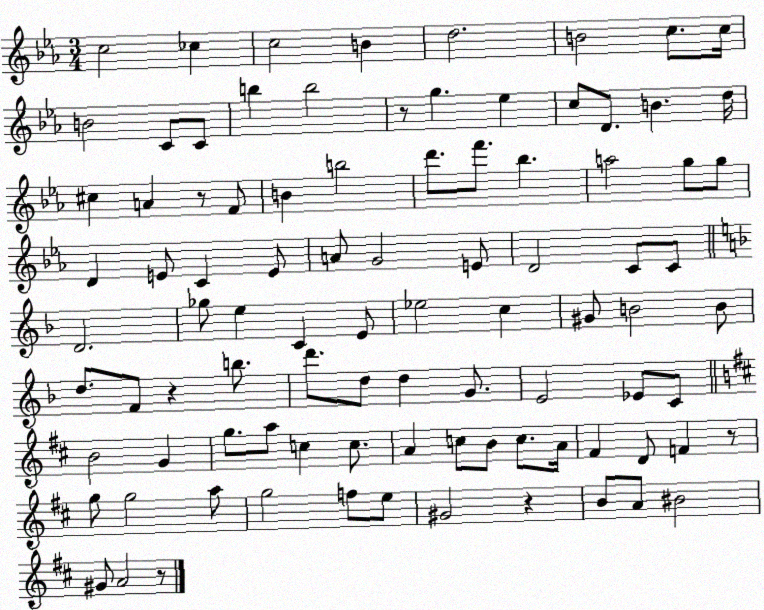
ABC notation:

X:1
T:
M:3/4
L:1/8
K:Eb
c4 _c2 | c4 =B2 | d6 | =B4 c3/2 c/2 |
=B4 C C | =b2 =b4 | z g3 e2 | c D3/2 =B3 d/2 |
^c2 =A2 z F | =B2 =b4 | d'3/2 f'3/2 b3 | =a4 g g |
D2 =E C2 =E | =A G4 =E | D4 C C ||
K:Dm
D6 | _g e2 C2 E | _e4 c2 | ^G =B4 =B |
d3/2 F z2 =b3/2 | d'3/2 d d2 G3/2 | E4 _E C ||
K:Bm
B4 G2 | g3/2 a =c2 =c3/2 | A2 =c B =c3/2 A/2 | F2 D =F2 z |
g g4 a | g4 =f e | ^G4 z2 | B A ^B4 |
^G A4 z |]